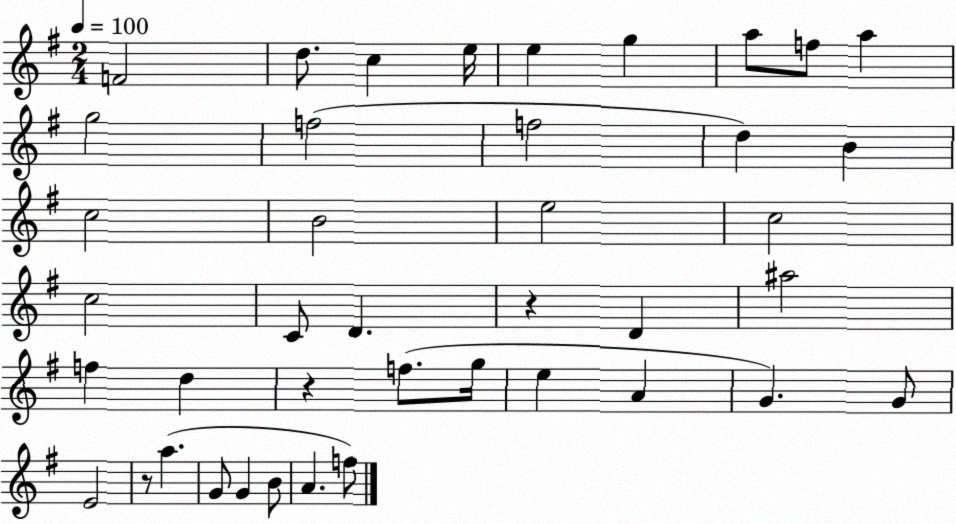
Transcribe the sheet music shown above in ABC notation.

X:1
T:
M:2/4
L:1/8
Q:1/4=100
K:G
=F4 | d3/2 c2 e/2 | e2 g2 | a =f a2 |
g4 | (=f4 | =f4 | d2) B2 |
c4 | B4 | e4 | c4 |
c4 | C D3 | z2 D2 | ^a4 |
=f2 d2 | z2 (=f3/2 g/2 | e2 A2 | G3) G |
E4 | z (a3 | G G2 B | A3 =f) |]